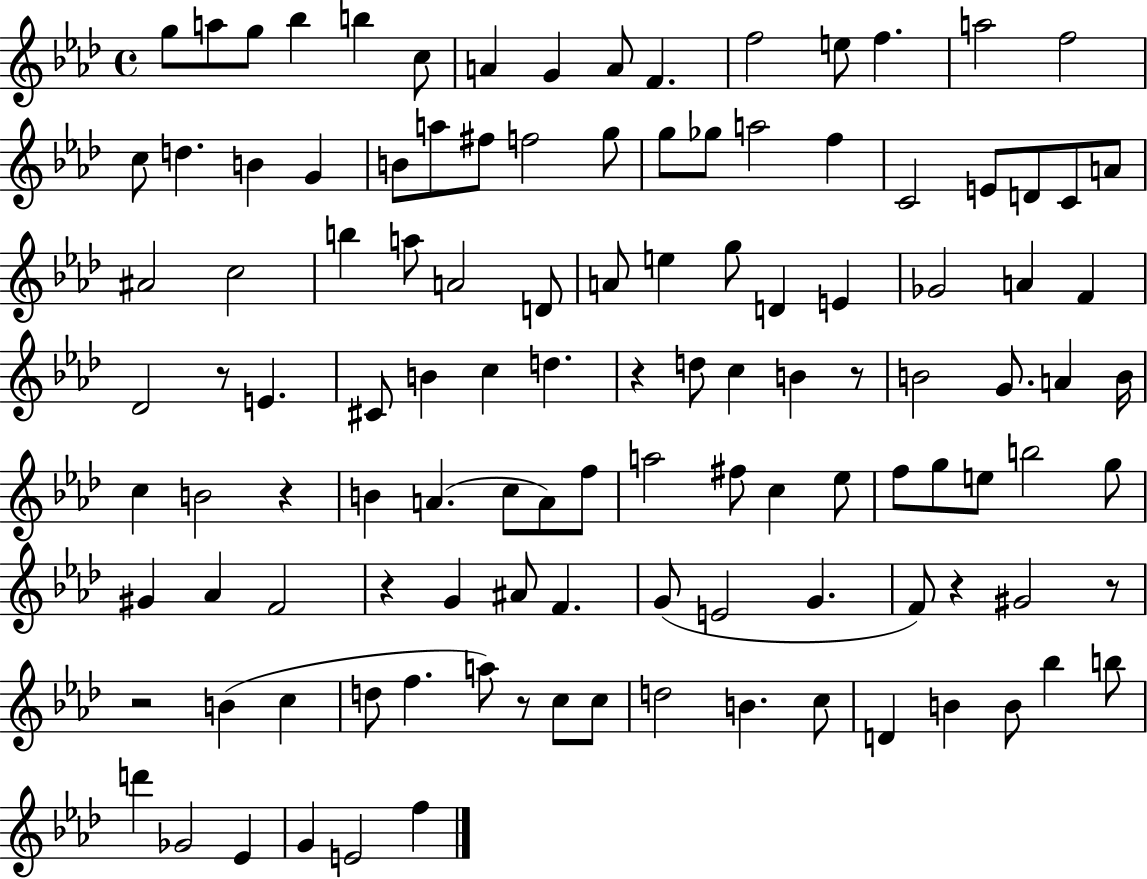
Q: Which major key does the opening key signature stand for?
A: Ab major